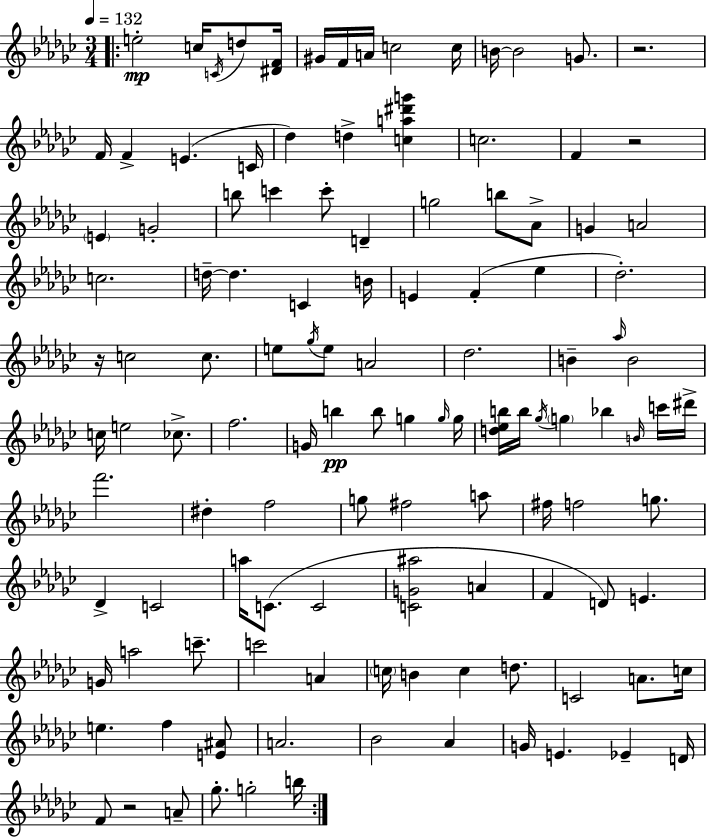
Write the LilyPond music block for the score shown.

{
  \clef treble
  \numericTimeSignature
  \time 3/4
  \key ees \minor
  \tempo 4 = 132
  \repeat volta 2 { \bar ".|:" e''2-.\mp c''16 \acciaccatura { c'16 } d''8 <dis' f'>16 | gis'16 f'16 a'16 c''2 c''16 | b'16~ b'2 g'8. | r2. | \break f'16 f'4-> e'4.( c'16 | des''4) d''4-> <c'' a'' dis''' g'''>4 | c''2. | f'4 r2 | \break \parenthesize e'4 g'2-. | b''8 c'''4 c'''8-. d'4-- | g''2 b''8 aes'8-> | g'4 a'2 | \break c''2. | d''16--~ d''4. c'4 b'16 | e'4 f'4-.( ees''4 | des''2.-.) | \break r16 c''2 c''8. | e''8 \acciaccatura { ges''16 } e''8 a'2 | des''2. | b'4-- \grace { aes''16 } b'2 | \break c''16 e''2 ces''8.-> | f''2. | g'16 b''4\pp b''8 g''4 \grace { g''16 } g''16 | <d'' ees'' b''>16 b''16 \acciaccatura { ges''16 } \parenthesize g''4 bes''4 \grace { b'16 } c'''16 dis'''16-> | \break f'''2. | dis''4-. f''2 | g''8 fis''2 a''8 | fis''16 f''2 g''8. | \break des'4-> c'2 | a''16 c'8.( c'2 | <c' g' ais''>2 a'4 | f'4 d'8) e'4. | \break g'16 a''2 c'''8.-- | c'''2 a'4 | \parenthesize c''16 b'4 c''4 d''8. | c'2 a'8. c''16 | \break e''4. f''4 <e' ais'>8 | a'2. | bes'2 aes'4 | g'16 e'4. ees'4-- d'16 | \break f'8 r2 a'8-- | ges''8.-. g''2-. b''16 | }
}